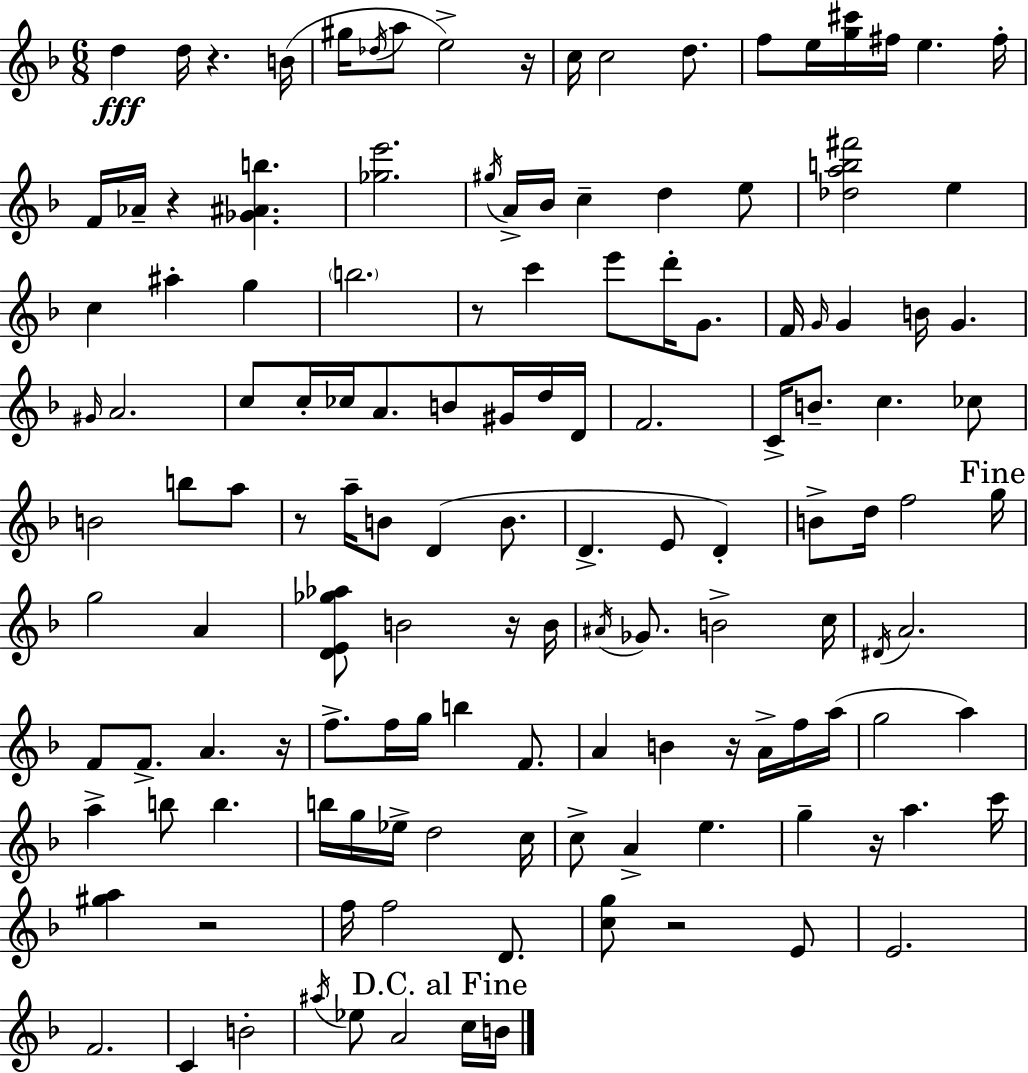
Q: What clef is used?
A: treble